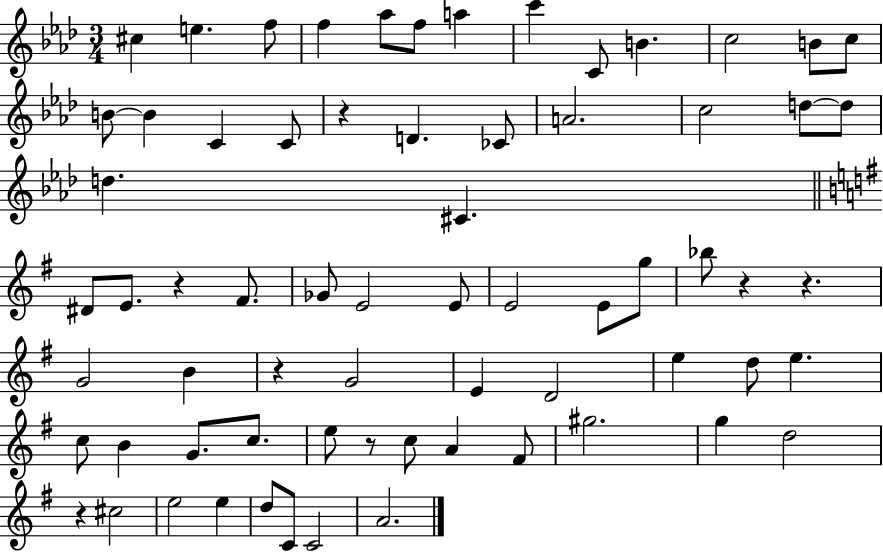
C#5/q E5/q. F5/e F5/q Ab5/e F5/e A5/q C6/q C4/e B4/q. C5/h B4/e C5/e B4/e B4/q C4/q C4/e R/q D4/q. Cb4/e A4/h. C5/h D5/e D5/e D5/q. C#4/q. D#4/e E4/e. R/q F#4/e. Gb4/e E4/h E4/e E4/h E4/e G5/e Bb5/e R/q R/q. G4/h B4/q R/q G4/h E4/q D4/h E5/q D5/e E5/q. C5/e B4/q G4/e. C5/e. E5/e R/e C5/e A4/q F#4/e G#5/h. G5/q D5/h R/q C#5/h E5/h E5/q D5/e C4/e C4/h A4/h.